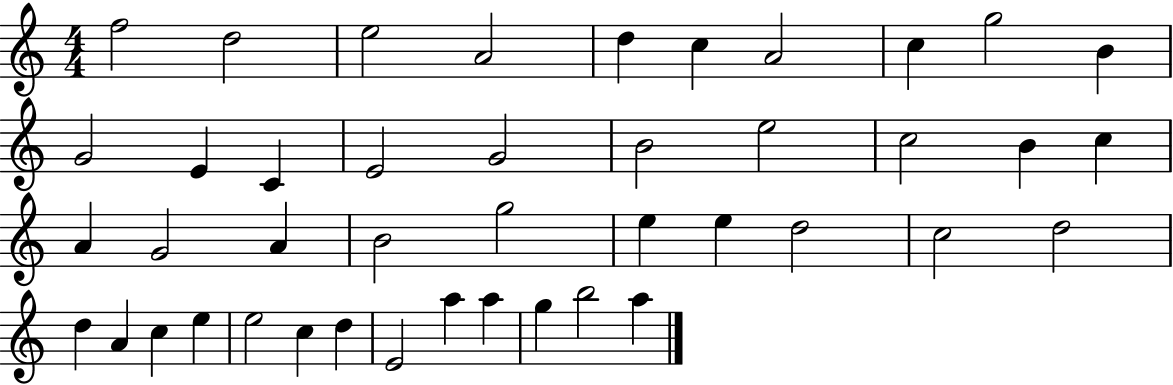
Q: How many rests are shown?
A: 0